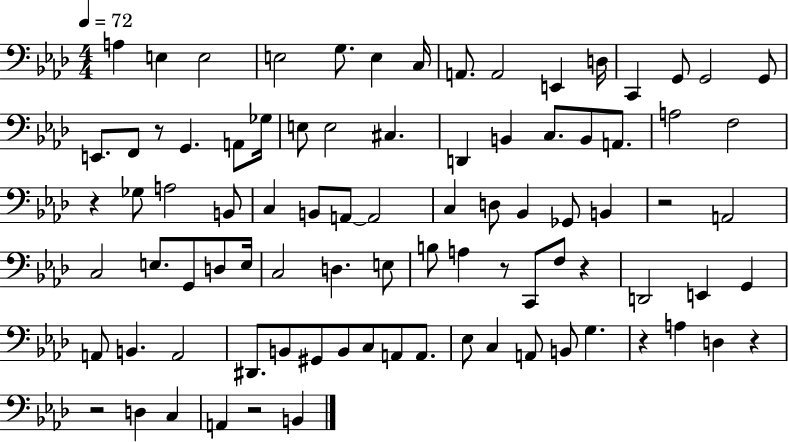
{
  \clef bass
  \numericTimeSignature
  \time 4/4
  \key aes \major
  \tempo 4 = 72
  a4 e4 e2 | e2 g8. e4 c16 | a,8. a,2 e,4 d16 | c,4 g,8 g,2 g,8 | \break e,8. f,8 r8 g,4. a,8 ges16 | e8 e2 cis4. | d,4 b,4 c8. b,8 a,8. | a2 f2 | \break r4 ges8 a2 b,8 | c4 b,8 a,8~ a,2 | c4 d8 bes,4 ges,8 b,4 | r2 a,2 | \break c2 e8. g,8 d8 e16 | c2 d4. e8 | b8 a4 r8 c,8 f8 r4 | d,2 e,4 g,4 | \break a,8 b,4. a,2 | dis,8. b,8 gis,8 b,8 c8 a,8 a,8. | ees8 c4 a,8 b,8 g4. | r4 a4 d4 r4 | \break r2 d4 c4 | a,4 r2 b,4 | \bar "|."
}